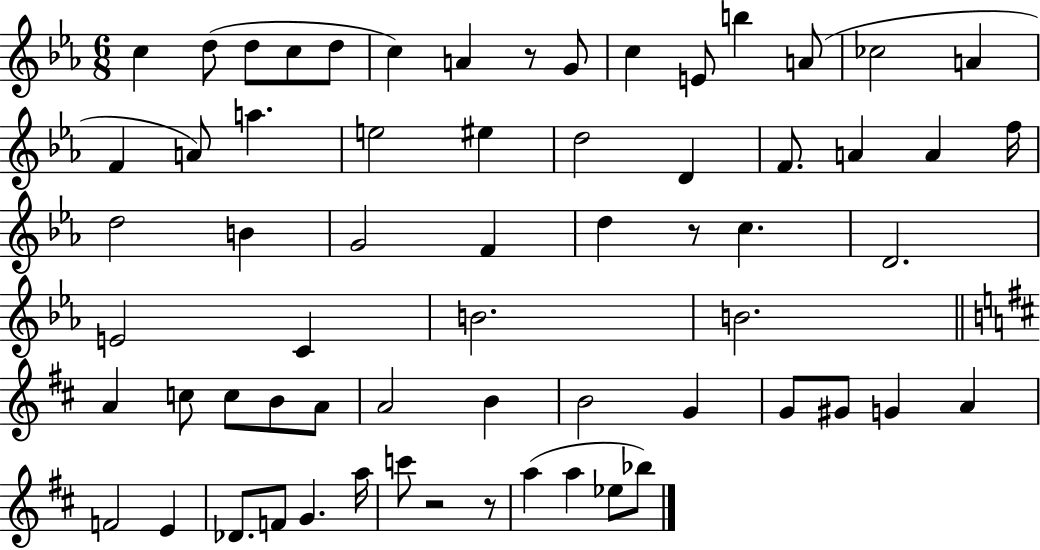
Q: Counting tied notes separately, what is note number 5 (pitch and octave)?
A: D5